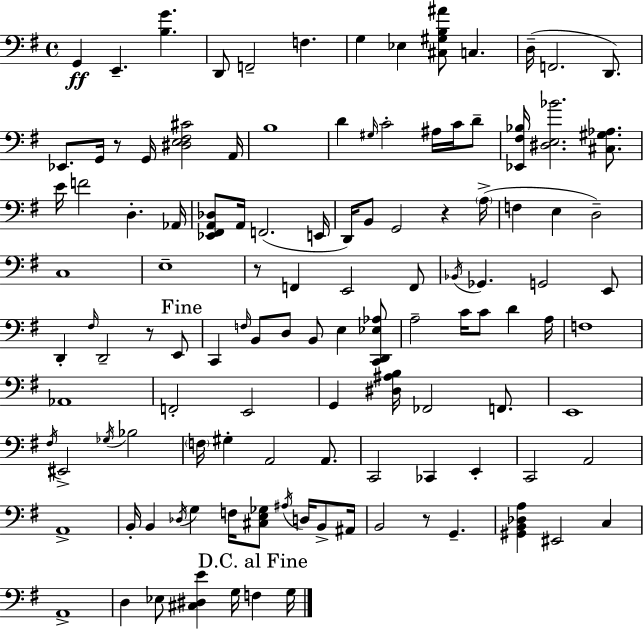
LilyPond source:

{
  \clef bass
  \time 4/4
  \defaultTimeSignature
  \key g \major
  g,4\ff e,4.-- <b g'>4. | d,8 f,2-- f4. | g4 ees4 <cis gis b ais'>8 c4. | d16--( f,2. d,8.) | \break ees,8. g,16 r8 g,16 <dis e fis cis'>2 a,16 | b1 | d'4 \grace { gis16 } c'2-. ais16 c'16 d'8-- | <ees, fis bes>16 <dis e bes'>2. <cis gis aes>8. | \break e'16 f'2 d4.-. aes,16 | <ees, fis, a, des>8 a,16 f,2.( e,16 | d,16) b,8 g,2 r4 \parenthesize a16->( | f4 e4 d2--) | \break c1 | e1-- | r8 f,4 e,2 f,8 | \acciaccatura { bes,16 } ges,4. g,2 e,8 | \break d,4-. \grace { fis16 } d,2-- r8 e,8 | \once \override Score.RehearsalMark.break-visibility = #begin-of-line-invisible \once \override Score.RehearsalMark.self-alignment-X = #RIGHT \mark "Fine" c,4 \grace { f16 } b,8 d8 b,8 e4 <c, d, ees aes>8 | a2-- c'16 c'8 d'4 a16 | f1 | \break aes,1 | f,2-. e,2 | g,4 <dis ais b>16 fes,2 f,8. | e,1 | \break \acciaccatura { fis16 } eis,2-> \acciaccatura { ges16 } bes2 | \parenthesize f16 gis4-. a,2 a,8. | c,2 ces,4 e,4-. | c,2 a,2 | \break a,1-> | b,16-. b,4 \acciaccatura { des16 } g4 f16 <cis e ges>8 \acciaccatura { ais16 } d16 b,8-> ais,16 | b,2 r8 g,4.-- | <gis, b, des a>4 eis,2 c4 | \break a,1-> | d4 ees8 <cis dis e'>4 g16 f4 g16 | \once \override Score.RehearsalMark.break-visibility = #begin-of-line-invisible \once \override Score.RehearsalMark.self-alignment-X = #RIGHT \mark "D.C. al Fine" \bar "|."
}